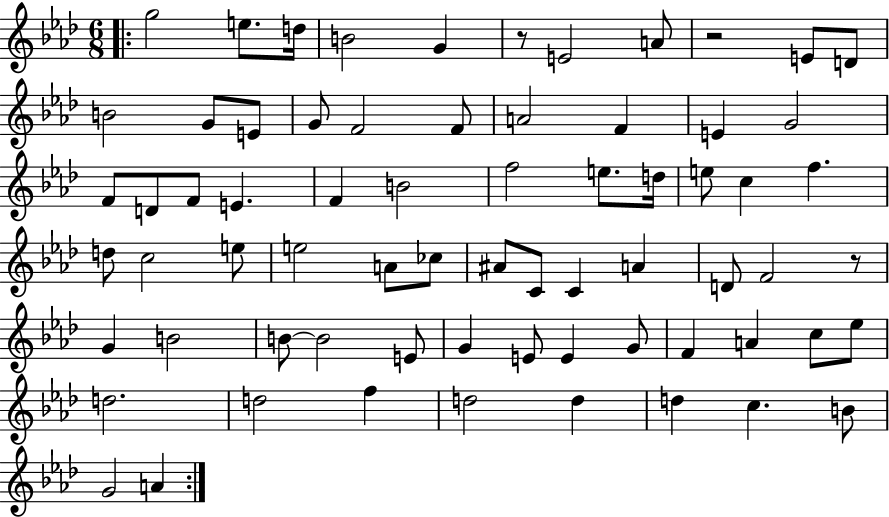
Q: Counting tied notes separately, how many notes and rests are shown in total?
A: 69